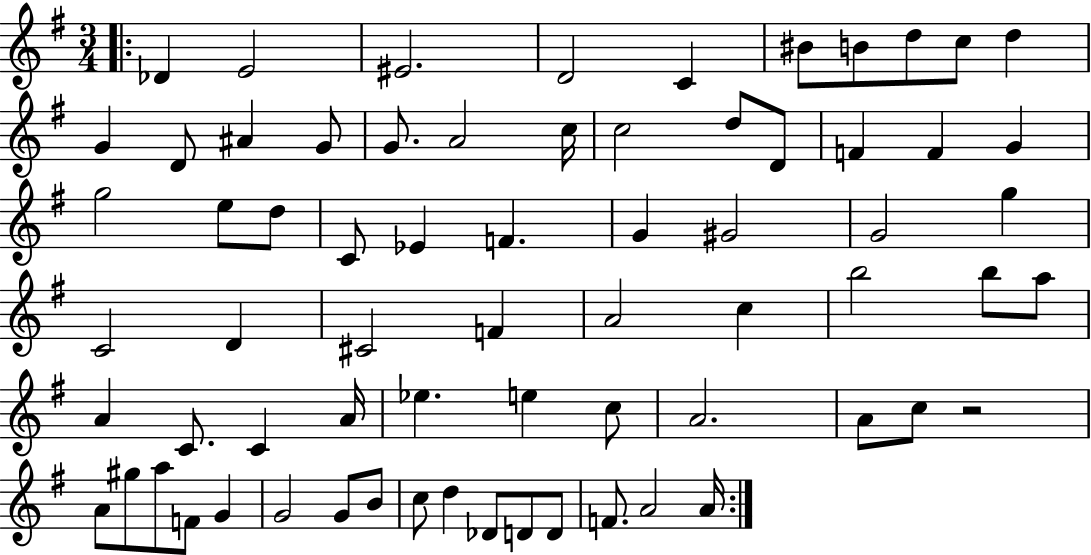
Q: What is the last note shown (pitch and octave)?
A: A4